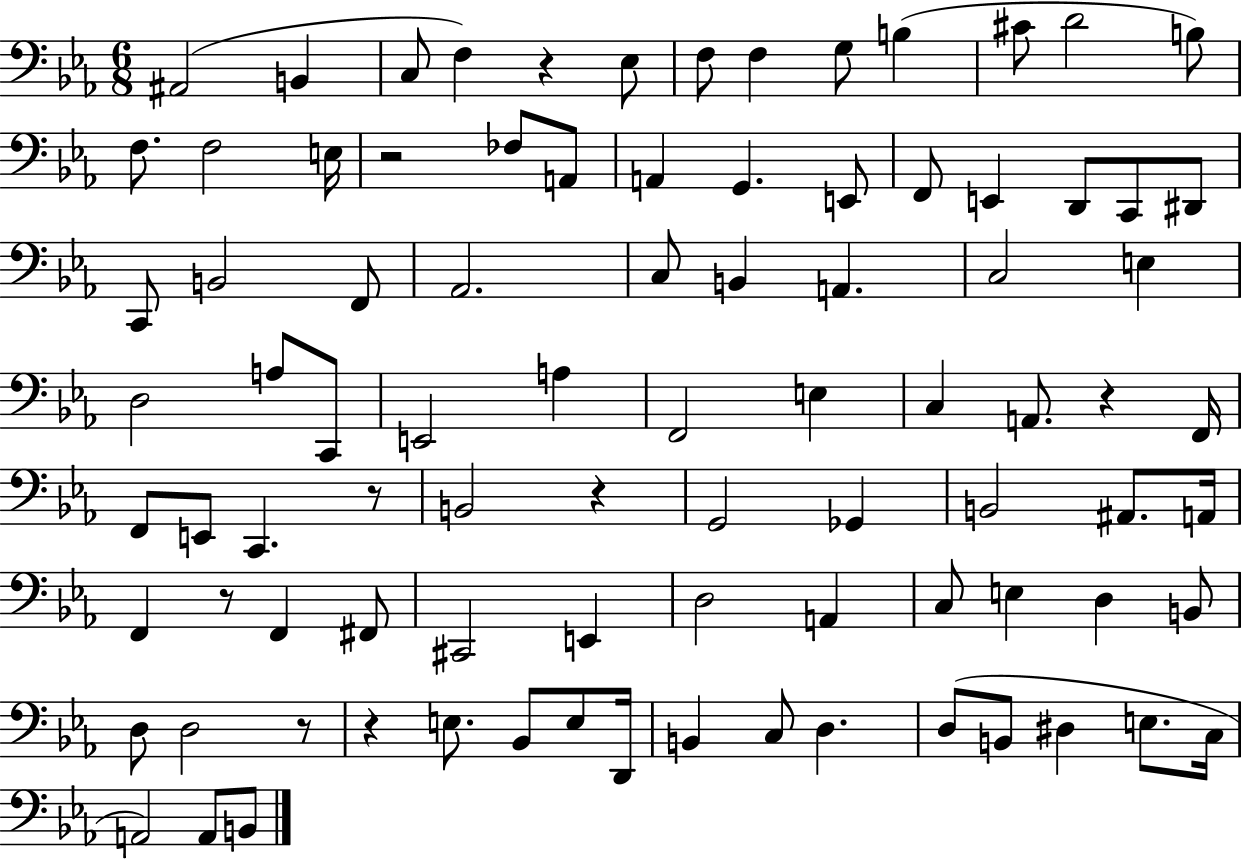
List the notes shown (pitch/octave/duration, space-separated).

A#2/h B2/q C3/e F3/q R/q Eb3/e F3/e F3/q G3/e B3/q C#4/e D4/h B3/e F3/e. F3/h E3/s R/h Fb3/e A2/e A2/q G2/q. E2/e F2/e E2/q D2/e C2/e D#2/e C2/e B2/h F2/e Ab2/h. C3/e B2/q A2/q. C3/h E3/q D3/h A3/e C2/e E2/h A3/q F2/h E3/q C3/q A2/e. R/q F2/s F2/e E2/e C2/q. R/e B2/h R/q G2/h Gb2/q B2/h A#2/e. A2/s F2/q R/e F2/q F#2/e C#2/h E2/q D3/h A2/q C3/e E3/q D3/q B2/e D3/e D3/h R/e R/q E3/e. Bb2/e E3/e D2/s B2/q C3/e D3/q. D3/e B2/e D#3/q E3/e. C3/s A2/h A2/e B2/e